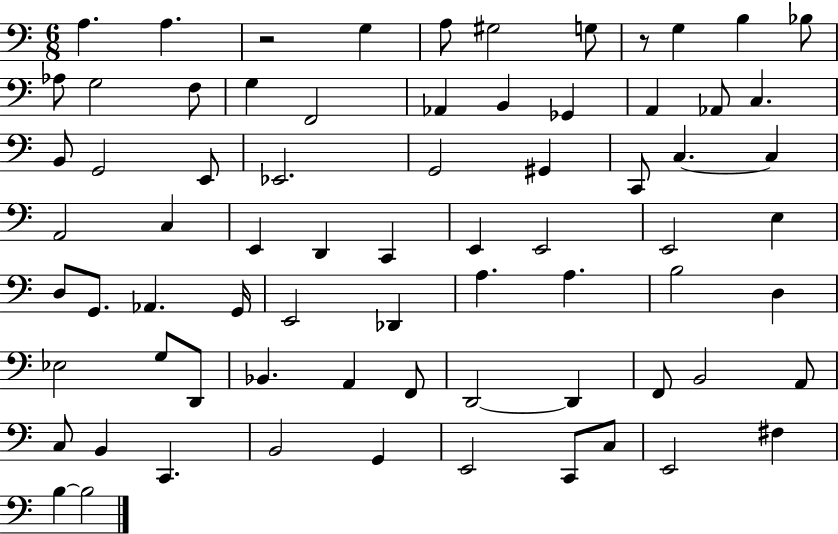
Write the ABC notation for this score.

X:1
T:
M:6/8
L:1/8
K:C clef=bass
A,3 A,3 | z4 G,2 | A, ^G,4 =G, | z G,2 B,2 _B, |
_A, G,4 F, | G,2 F,,4 | _A,,2 B,,2 _G,,2 | A,,2 _A,, C,3 |
B,, G,,4 E,, | _E,,6 | G,,4 ^G,,2 | C,, C,3- C,2 |
A,,4 C,2 | E,,2 D,,2 C,,2 | E,,2 E,,4 | E,,4 E,2 |
D, G,,3/2 _A,,3 G,,/2 | E,,4 _D,,2 | A,3 A,3 | B,4 D,2 |
_E,4 G, D,, | _B,,3 A,,2 F,, | D,,4- D,,2 | F,, B,,4 A,, |
C, B,,2 C,,3 | B,,4 G,,2 | E,,4 C,, C, | E,,4 ^F,2 |
B,2- B,4 |]